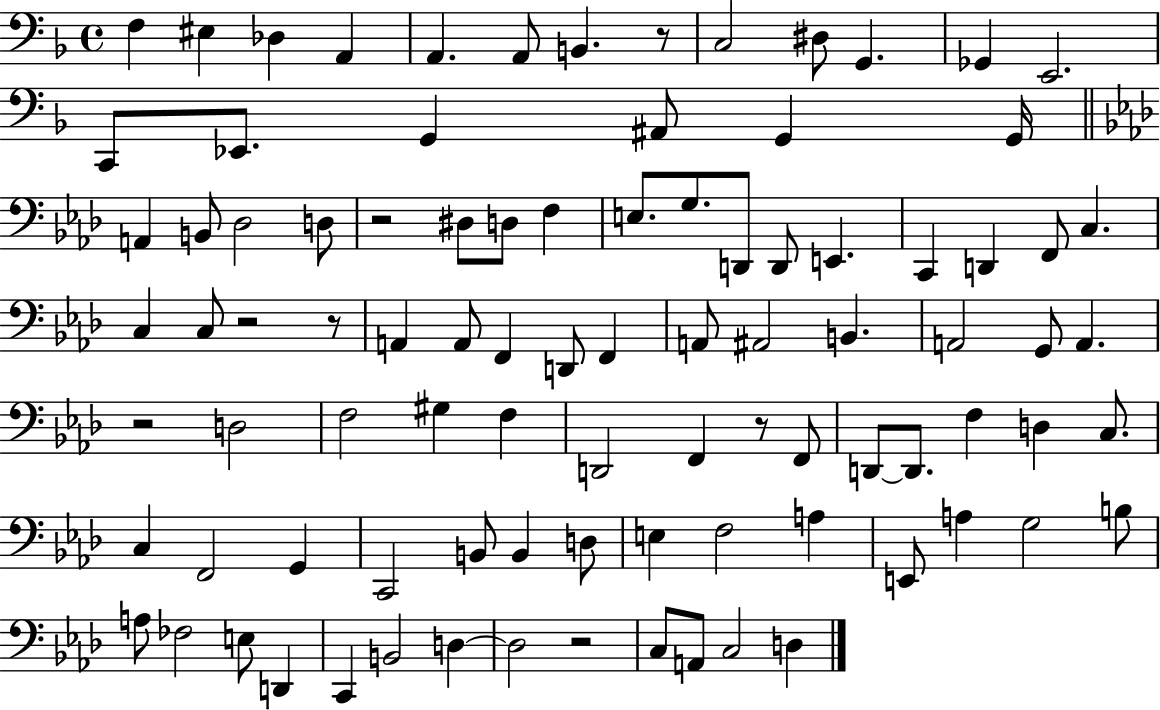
F3/q E#3/q Db3/q A2/q A2/q. A2/e B2/q. R/e C3/h D#3/e G2/q. Gb2/q E2/h. C2/e Eb2/e. G2/q A#2/e G2/q G2/s A2/q B2/e Db3/h D3/e R/h D#3/e D3/e F3/q E3/e. G3/e. D2/e D2/e E2/q. C2/q D2/q F2/e C3/q. C3/q C3/e R/h R/e A2/q A2/e F2/q D2/e F2/q A2/e A#2/h B2/q. A2/h G2/e A2/q. R/h D3/h F3/h G#3/q F3/q D2/h F2/q R/e F2/e D2/e D2/e. F3/q D3/q C3/e. C3/q F2/h G2/q C2/h B2/e B2/q D3/e E3/q F3/h A3/q E2/e A3/q G3/h B3/e A3/e Fb3/h E3/e D2/q C2/q B2/h D3/q D3/h R/h C3/e A2/e C3/h D3/q